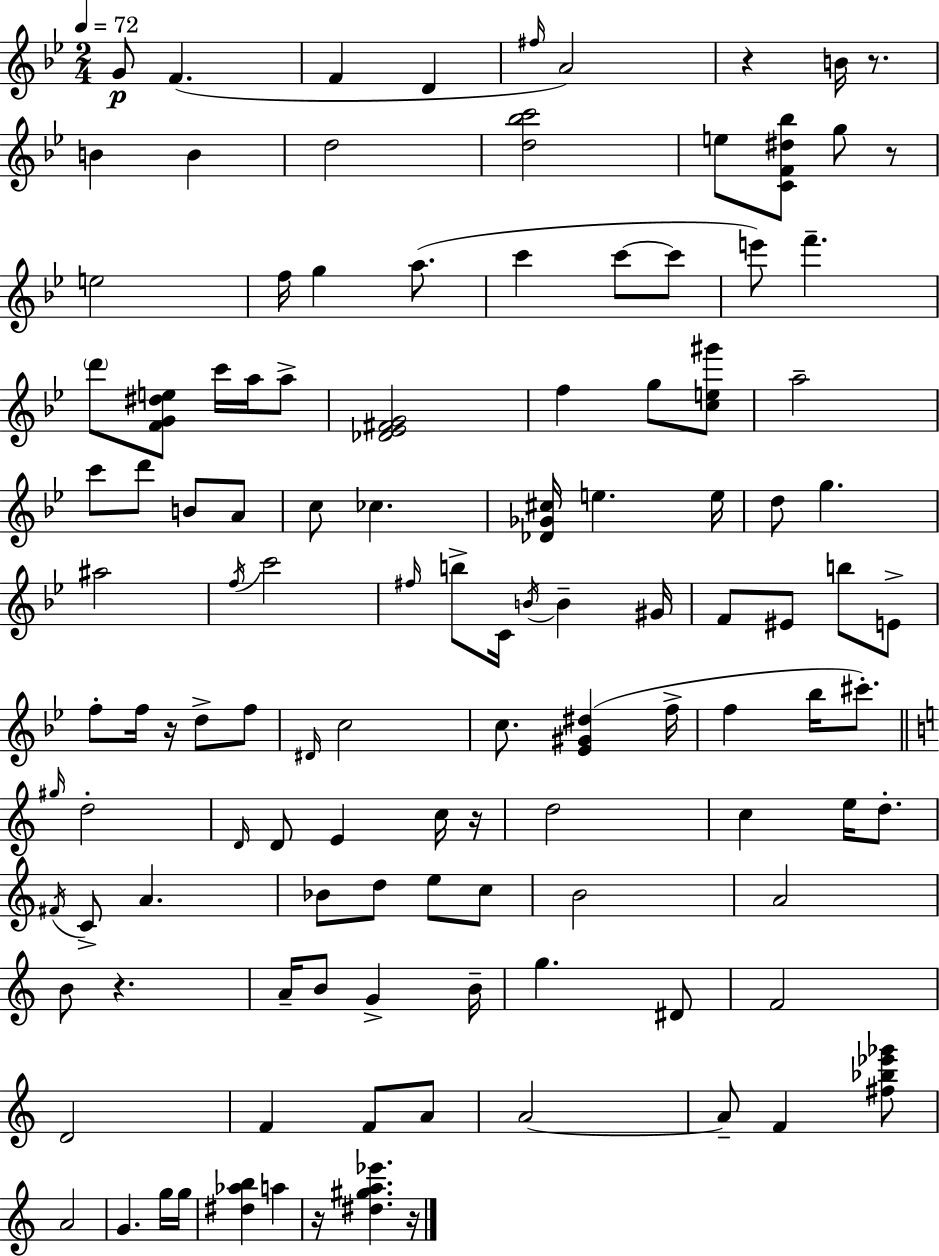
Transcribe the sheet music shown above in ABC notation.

X:1
T:
M:2/4
L:1/8
Q:1/4=72
K:Bb
!p!G (F3 | F2 D2 | {^f/2} A4) | z2 =B/2 z3/2 |
=B2 =B2 | d4 | [dbc']4 | =e [CF^db] g z |
=e4 | f/2 g2 (a3/2 | c'2 c'- c' | =e') !tenuto!f'3 |
d' [FG^d=e] c'/2 a/2 !accent!a | [_DE^FG]4 | f2 g [c=e^g'] | !tenuto!a4 |
c' d' =B A | c _c3 | [_D_G^c]/2 =e3 =e/2 | d g3 |
^a4 | {/f/2} c'4 | {^f/2} !accent!=b C/2 {/=B/2} !tenuto!=B2 ^G/2 | F ^E =b !accent!=E |
.f f/2 z/2 !accent!d f | {^D/2} c4 | c3/2 ([E^G^d]2 !accent!f/2 | f2 b/2 .^c'3/2) ||
K:C
{^g/2} .d4 | {D/2} D E2 c/2 z/2 | d4 | c2 e/2 .d3/2 |
{/^F/2} !accent!C A3 | _B d e c | B4 | A4 |
B z3 | !tenuto!A/2 B !accent!G2 !tenuto!B/2 | g3 ^D | F4 |
D4 | F2 F A | A4- | !tenuto!A F2 [^f_b_e'_g'] |
A4 | G3 g/2 g/2 | [^d_ab]2 =a2 | z/2 [^d^ga_e']3 z/2 |]